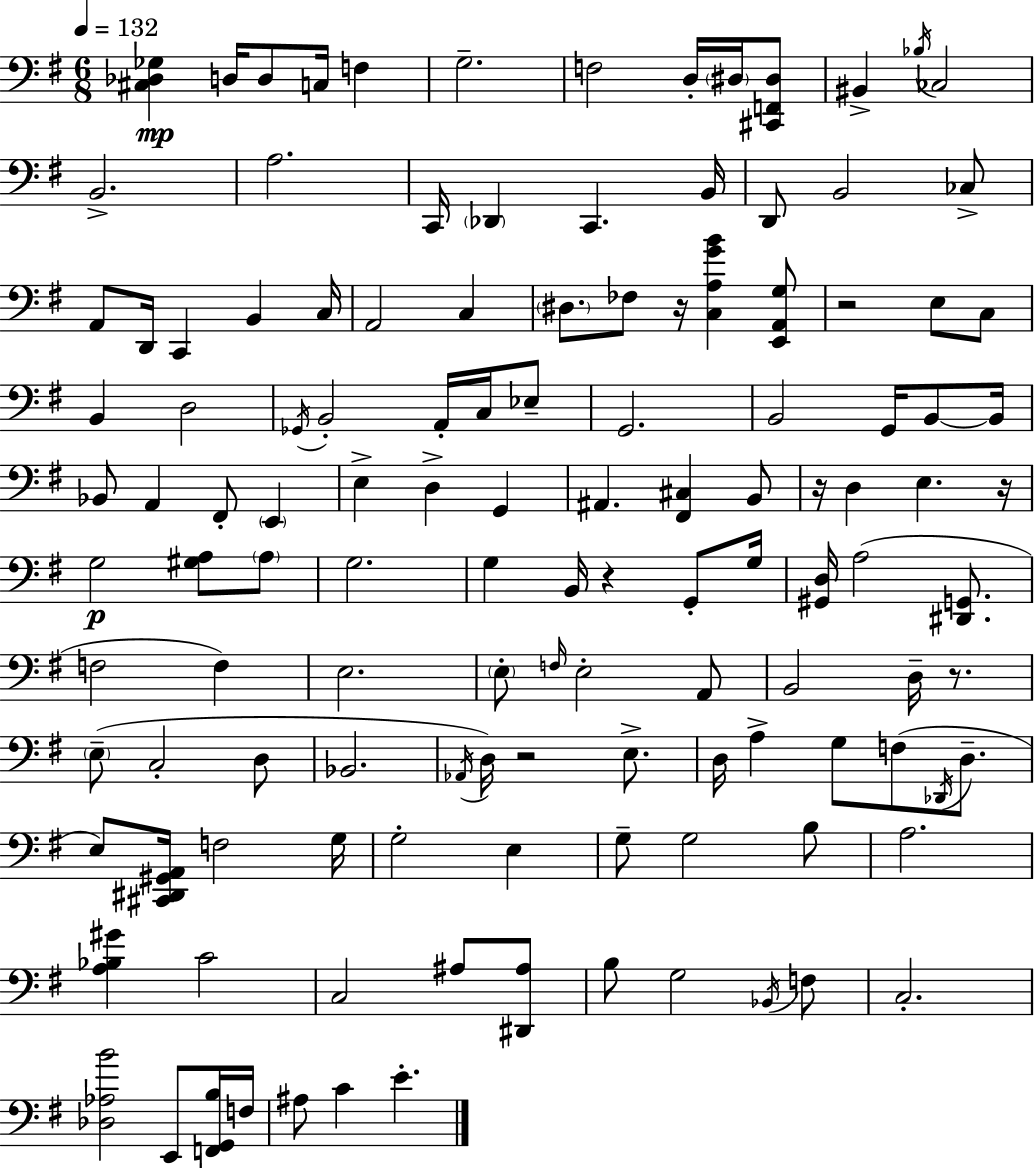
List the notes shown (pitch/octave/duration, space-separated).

[C#3,Db3,Gb3]/q D3/s D3/e C3/s F3/q G3/h. F3/h D3/s D#3/s [C#2,F2,D#3]/e B#2/q {Bb3/s} Cb3/h B2/h. A3/h. C2/s Db2/q C2/q. B2/s D2/e B2/h Cb3/e A2/e D2/s C2/q B2/q C3/s A2/h C3/q D#3/e. Fb3/e R/s [C3,A3,G4,B4]/q [E2,A2,G3]/e R/h E3/e C3/e B2/q D3/h {Gb2/s} B2/h A2/s C3/s Eb3/e G2/h. B2/h G2/s B2/e B2/s Bb2/e A2/q F#2/e E2/q E3/q D3/q G2/q A#2/q. [F#2,C#3]/q B2/e R/s D3/q E3/q. R/s G3/h [G#3,A3]/e A3/e G3/h. G3/q B2/s R/q G2/e G3/s [G#2,D3]/s A3/h [D#2,G2]/e. F3/h F3/q E3/h. E3/e {F3/s} E3/h A2/e B2/h D3/s R/e. E3/e C3/h D3/e Bb2/h. {Ab2/s} D3/s R/h E3/e. D3/s A3/q G3/e F3/e {Db2/s} D3/e. E3/e [C#2,D#2,G#2,A2]/s F3/h G3/s G3/h E3/q G3/e G3/h B3/e A3/h. [A3,Bb3,G#4]/q C4/h C3/h A#3/e [D#2,A#3]/e B3/e G3/h {Bb2/s} F3/e C3/h. [Db3,Ab3,B4]/h E2/e [F2,G2,B3]/s F3/s A#3/e C4/q E4/q.